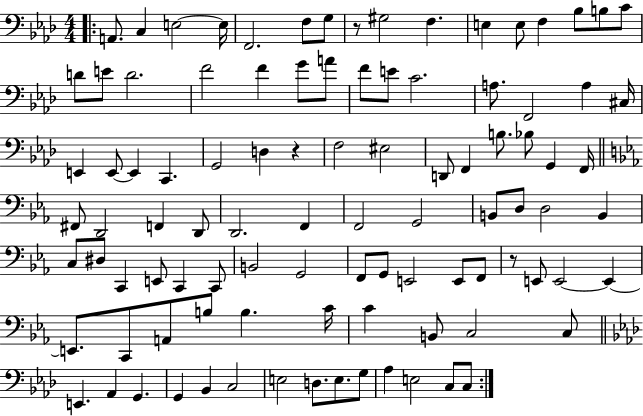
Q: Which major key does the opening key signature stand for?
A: Ab major